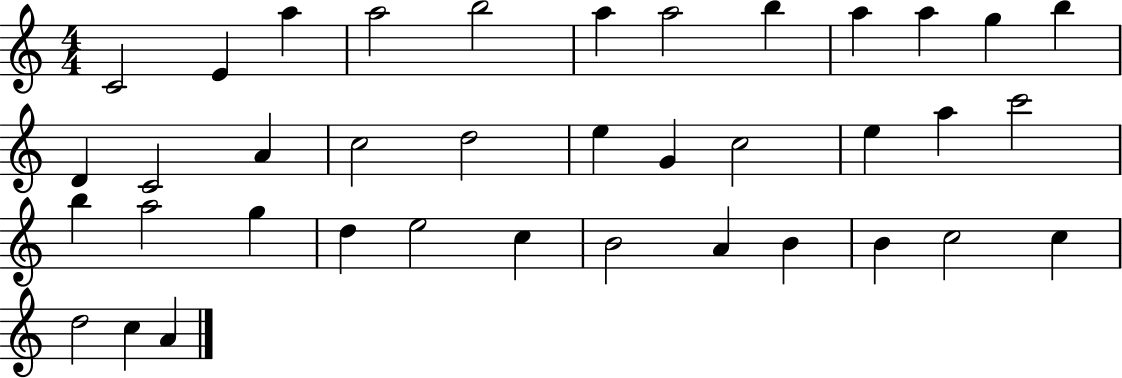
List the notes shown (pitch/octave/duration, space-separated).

C4/h E4/q A5/q A5/h B5/h A5/q A5/h B5/q A5/q A5/q G5/q B5/q D4/q C4/h A4/q C5/h D5/h E5/q G4/q C5/h E5/q A5/q C6/h B5/q A5/h G5/q D5/q E5/h C5/q B4/h A4/q B4/q B4/q C5/h C5/q D5/h C5/q A4/q